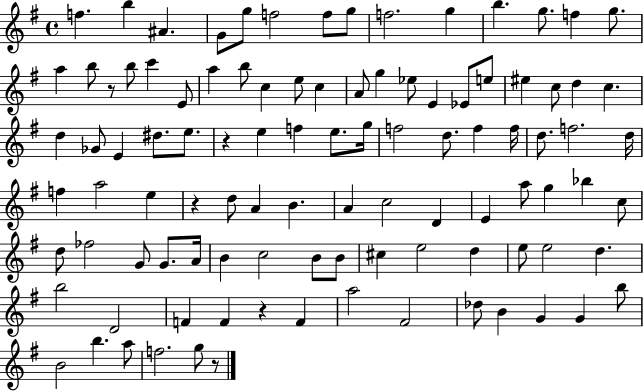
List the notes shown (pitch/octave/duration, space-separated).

F5/q. B5/q A#4/q. G4/e G5/e F5/h F5/e G5/e F5/h. G5/q B5/q. G5/e. F5/q G5/e. A5/q B5/e R/e B5/e C6/q E4/e A5/q B5/e C5/q E5/e C5/q A4/e G5/q Eb5/e E4/q Eb4/e E5/e E#5/q C5/e D5/q C5/q. D5/q Gb4/e E4/q D#5/e. E5/e. R/q E5/q F5/q E5/e. G5/s F5/h D5/e. F5/q F5/s D5/e. F5/h. D5/s F5/q A5/h E5/q R/q D5/e A4/q B4/q. A4/q C5/h D4/q E4/q A5/e G5/q Bb5/q C5/e D5/e Fb5/h G4/e G4/e. A4/s B4/q C5/h B4/e B4/e C#5/q E5/h D5/q E5/e E5/h D5/q. B5/h D4/h F4/q F4/q R/q F4/q A5/h F#4/h Db5/e B4/q G4/q G4/q B5/e B4/h B5/q. A5/e F5/h. G5/e R/e